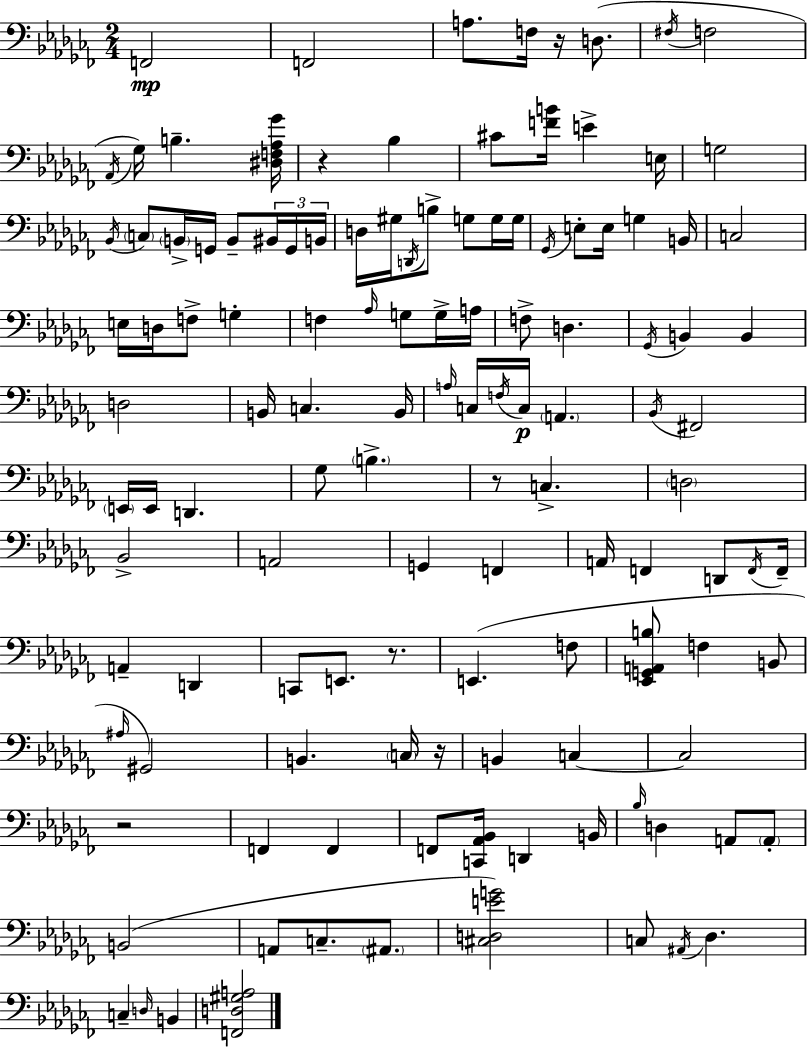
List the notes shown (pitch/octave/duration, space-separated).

F2/h F2/h A3/e. F3/s R/s D3/e. {F#3/s} F3/h {Ab2/s} Gb3/s B3/q. [D#3,F3,Ab3,Gb4]/s R/q Bb3/q C#4/e [F4,B4]/s E4/q E3/s G3/h {Bb2/s} C3/e B2/s G2/s B2/e 3(B#2/s G2/s B2/s) D3/s G#3/s {D2/s} B3/e G3/e G3/s G3/s {Gb2/s} E3/e E3/s G3/q B2/s C3/h E3/s D3/s F3/e G3/q F3/q {Ab3/s} G3/e G3/s A3/s F3/e D3/q. {Gb2/s} B2/q B2/q D3/h B2/s C3/q. B2/s {A3/s} C3/s {F3/s} C3/s A2/q. {Bb2/s} F#2/h E2/s E2/s D2/q. Gb3/e B3/q. R/e C3/q. D3/h Bb2/h A2/h G2/q F2/q A2/s F2/q D2/e {F2/s} F2/s A2/q D2/q C2/e E2/e. R/e. E2/q. F3/e [Eb2,G2,A2,B3]/e F3/q B2/e {A#3/s} G#2/h B2/q. C3/s R/s B2/q C3/q C3/h R/h F2/q F2/q F2/e [C2,Ab2,Bb2]/s D2/q B2/s {Bb3/s} D3/q A2/e A2/e B2/h A2/e C3/e. A#2/e. [C#3,D3,E4,G4]/h C3/e {A#2/s} Db3/q. C3/q {D3/s} B2/q [F2,D3,G#3,A3]/h